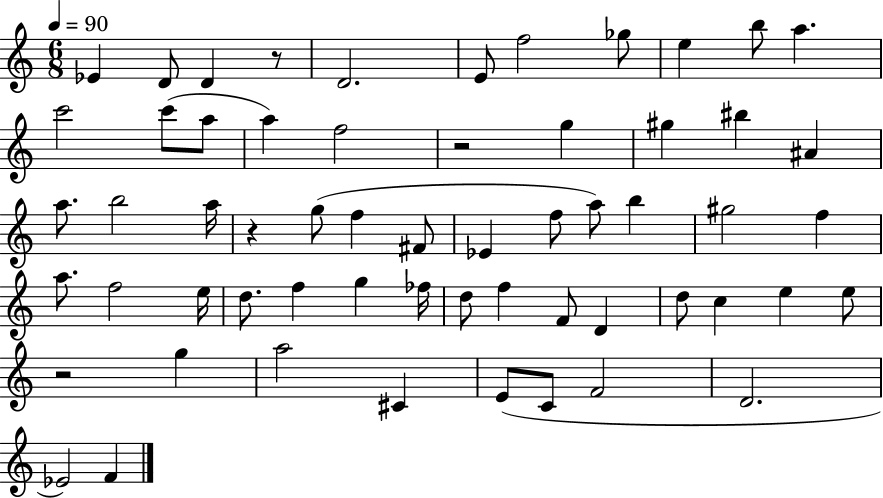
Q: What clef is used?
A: treble